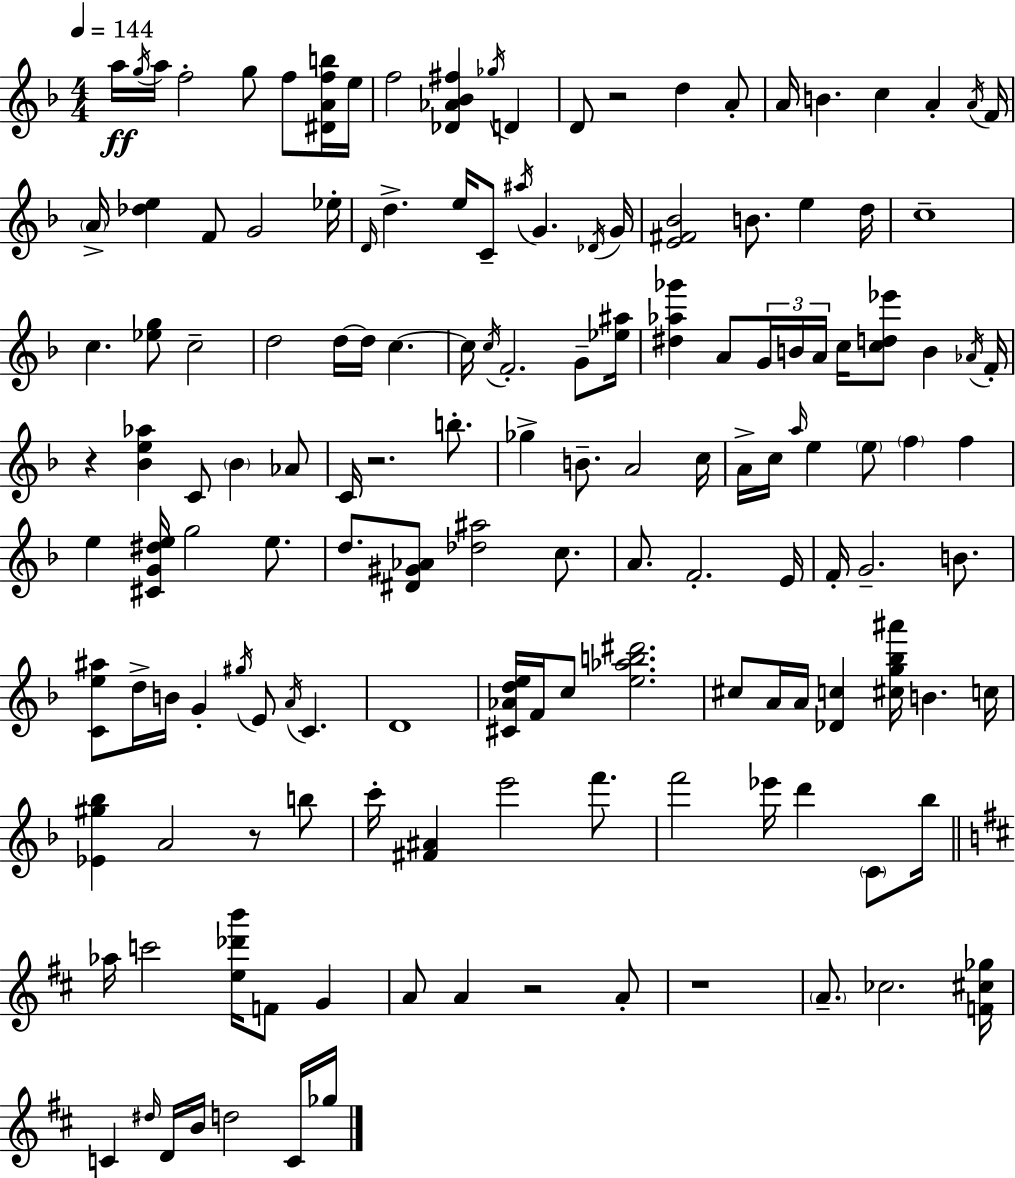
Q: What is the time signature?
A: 4/4